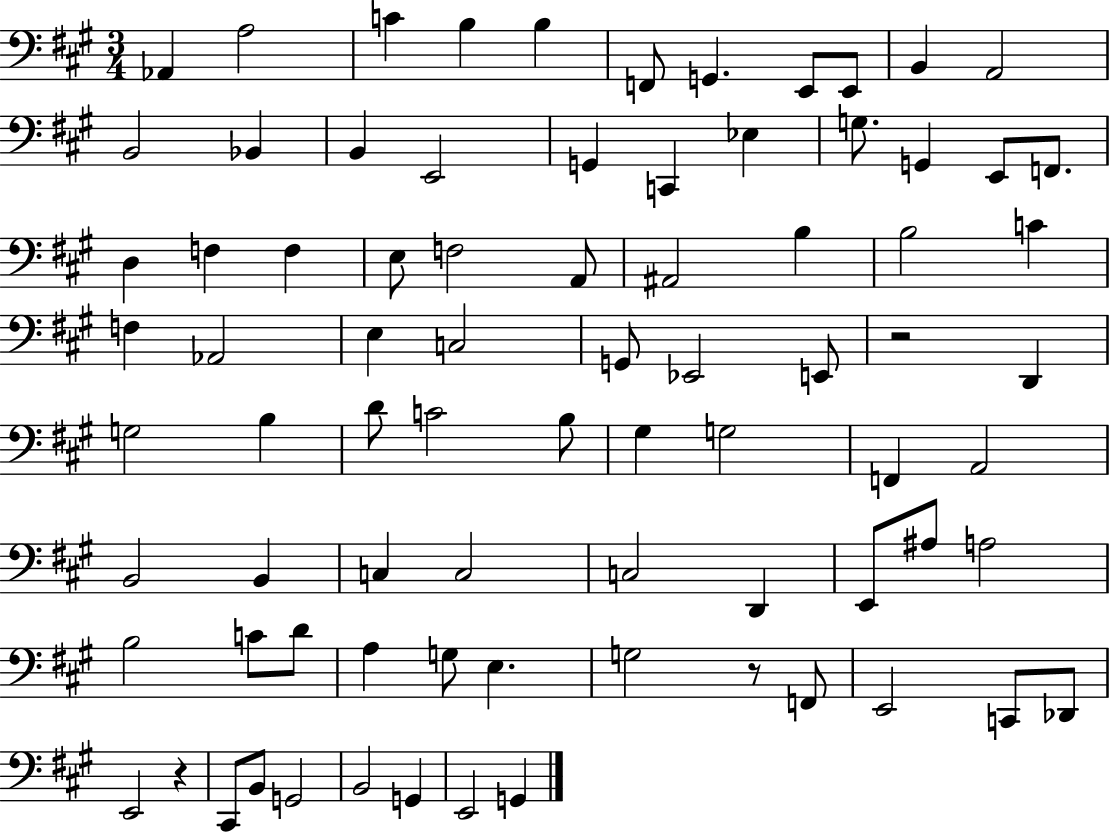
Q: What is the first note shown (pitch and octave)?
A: Ab2